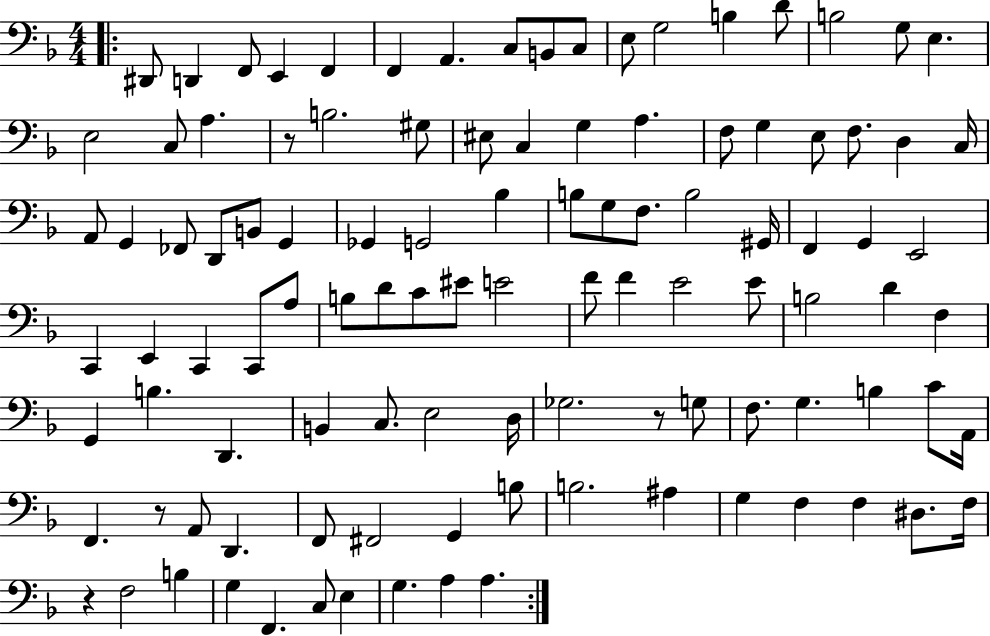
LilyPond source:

{
  \clef bass
  \numericTimeSignature
  \time 4/4
  \key f \major
  \repeat volta 2 { \bar ".|:" dis,8 d,4 f,8 e,4 f,4 | f,4 a,4. c8 b,8 c8 | e8 g2 b4 d'8 | b2 g8 e4. | \break e2 c8 a4. | r8 b2. gis8 | eis8 c4 g4 a4. | f8 g4 e8 f8. d4 c16 | \break a,8 g,4 fes,8 d,8 b,8 g,4 | ges,4 g,2 bes4 | b8 g8 f8. b2 gis,16 | f,4 g,4 e,2 | \break c,4 e,4 c,4 c,8 a8 | b8 d'8 c'8 eis'8 e'2 | f'8 f'4 e'2 e'8 | b2 d'4 f4 | \break g,4 b4. d,4. | b,4 c8. e2 d16 | ges2. r8 g8 | f8. g4. b4 c'8 a,16 | \break f,4. r8 a,8 d,4. | f,8 fis,2 g,4 b8 | b2. ais4 | g4 f4 f4 dis8. f16 | \break r4 f2 b4 | g4 f,4. c8 e4 | g4. a4 a4. | }
}